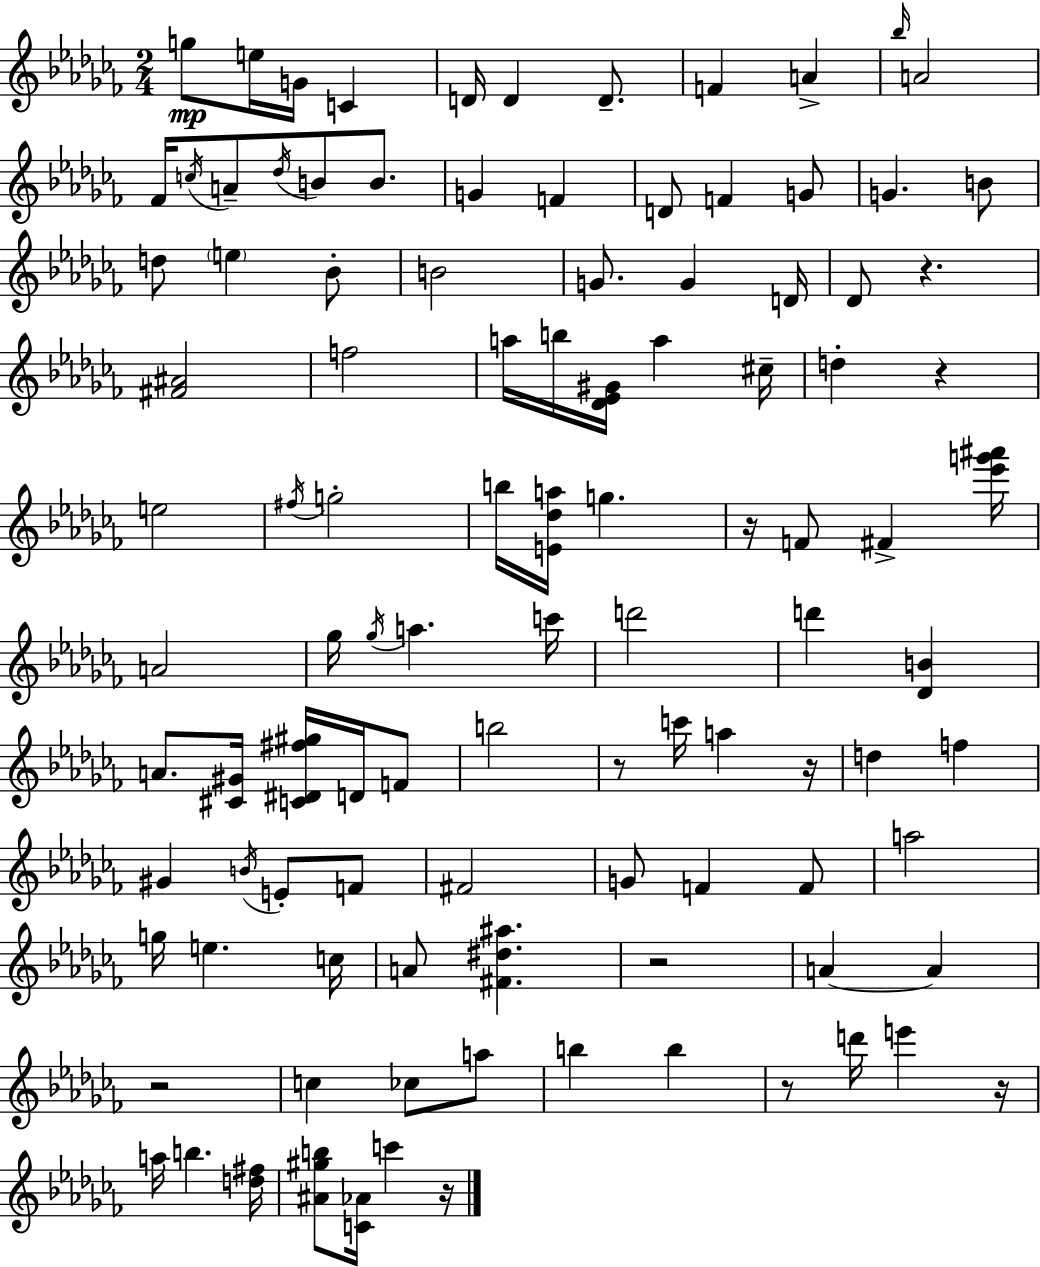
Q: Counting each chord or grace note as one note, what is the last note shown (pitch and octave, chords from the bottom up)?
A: C6